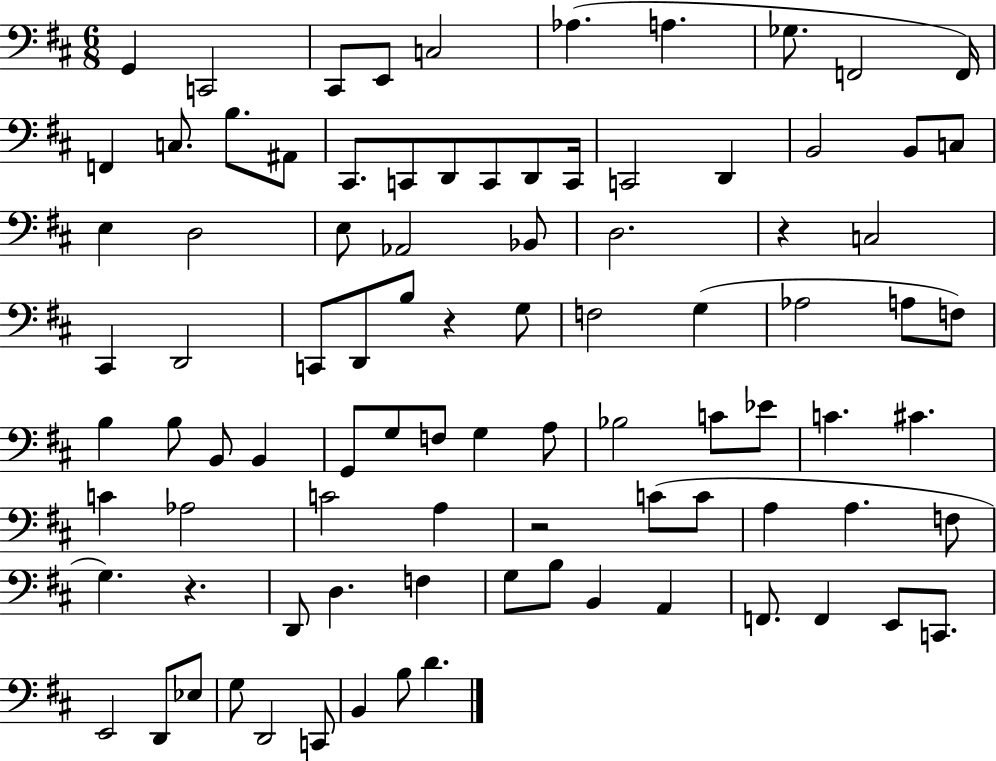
{
  \clef bass
  \numericTimeSignature
  \time 6/8
  \key d \major
  g,4 c,2 | cis,8 e,8 c2 | aes4.( a4. | ges8. f,2 f,16) | \break f,4 c8. b8. ais,8 | cis,8. c,8 d,8 c,8 d,8 c,16 | c,2 d,4 | b,2 b,8 c8 | \break e4 d2 | e8 aes,2 bes,8 | d2. | r4 c2 | \break cis,4 d,2 | c,8 d,8 b8 r4 g8 | f2 g4( | aes2 a8 f8) | \break b4 b8 b,8 b,4 | g,8 g8 f8 g4 a8 | bes2 c'8 ees'8 | c'4. cis'4. | \break c'4 aes2 | c'2 a4 | r2 c'8( c'8 | a4 a4. f8 | \break g4.) r4. | d,8 d4. f4 | g8 b8 b,4 a,4 | f,8. f,4 e,8 c,8. | \break e,2 d,8 ees8 | g8 d,2 c,8 | b,4 b8 d'4. | \bar "|."
}